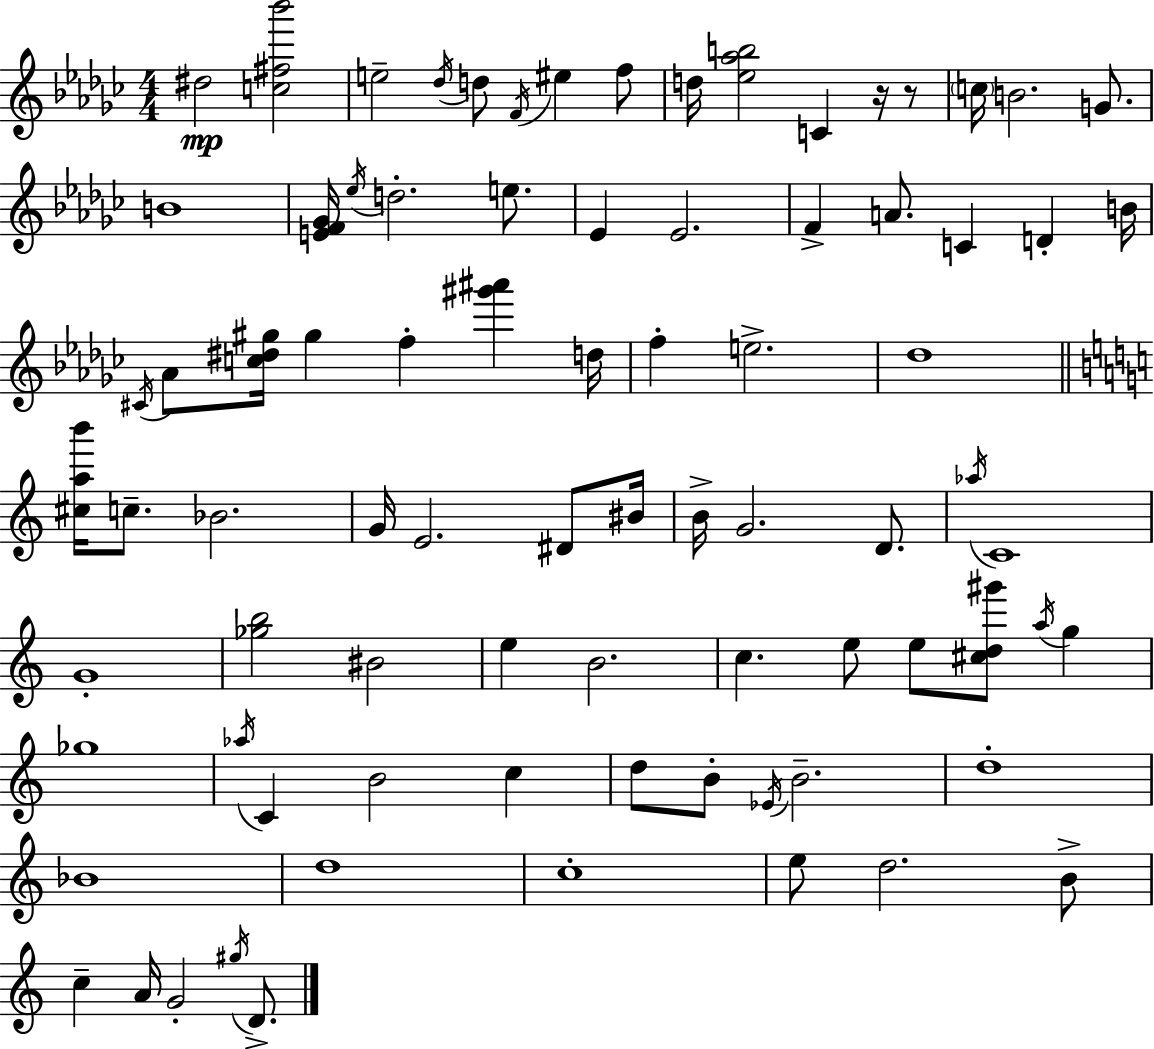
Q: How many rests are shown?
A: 2